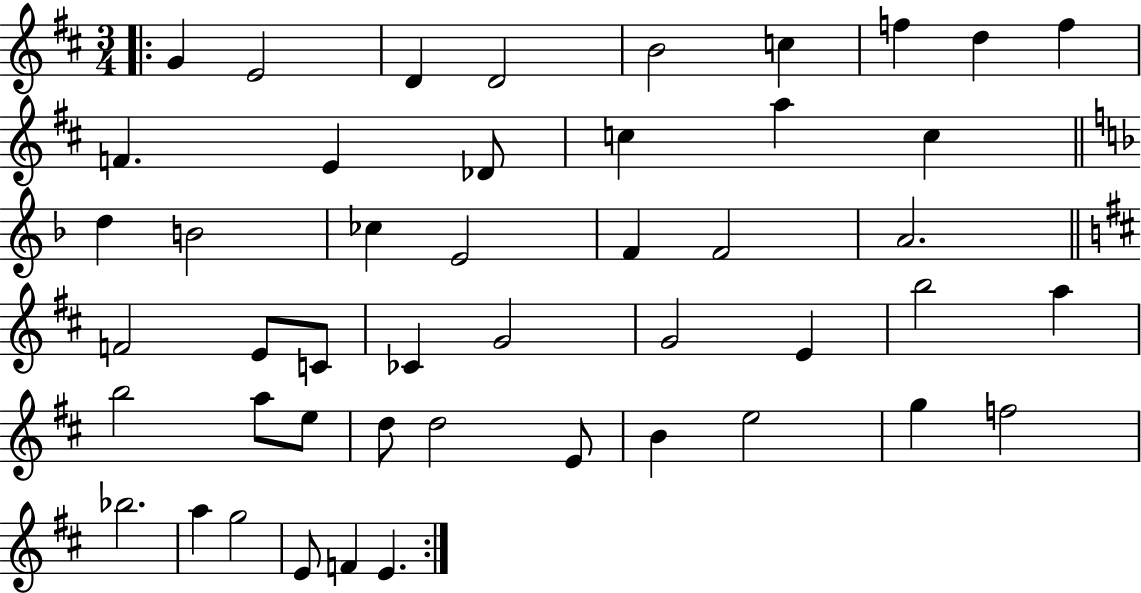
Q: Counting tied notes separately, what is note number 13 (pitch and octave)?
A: C5